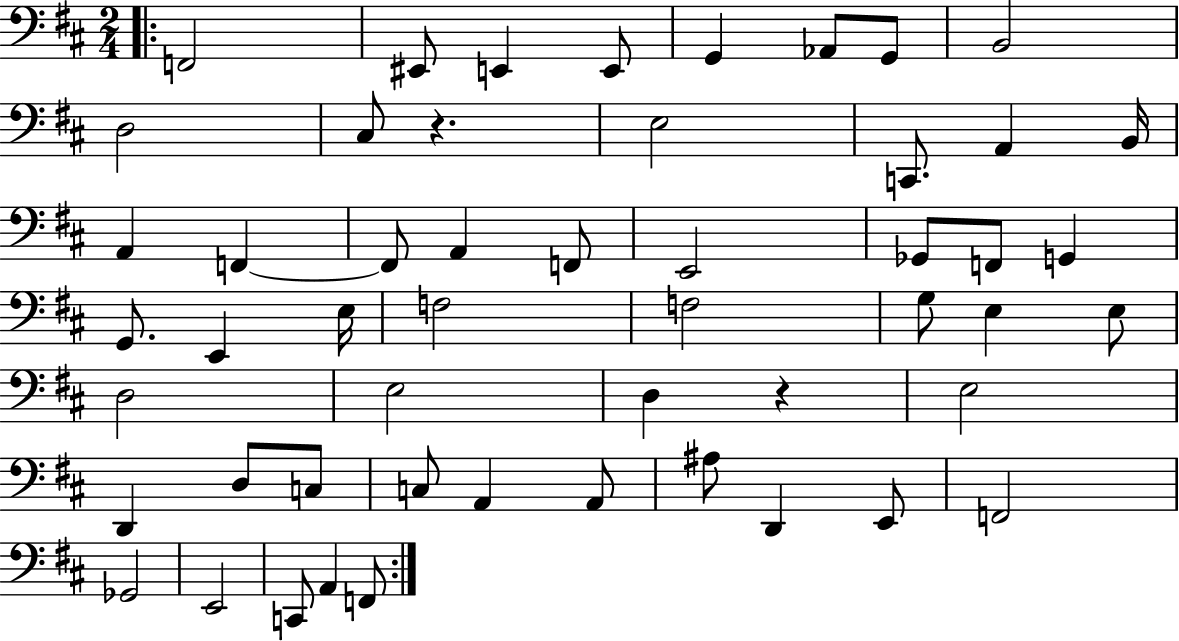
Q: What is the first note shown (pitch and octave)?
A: F2